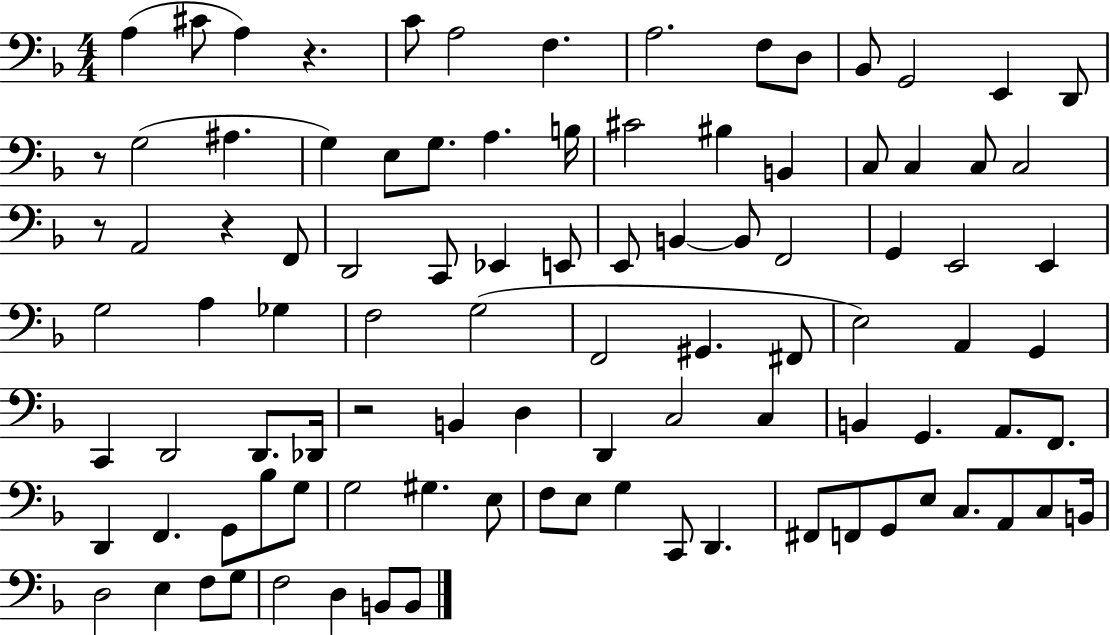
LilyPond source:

{
  \clef bass
  \numericTimeSignature
  \time 4/4
  \key f \major
  a4( cis'8 a4) r4. | c'8 a2 f4. | a2. f8 d8 | bes,8 g,2 e,4 d,8 | \break r8 g2( ais4. | g4) e8 g8. a4. b16 | cis'2 bis4 b,4 | c8 c4 c8 c2 | \break r8 a,2 r4 f,8 | d,2 c,8 ees,4 e,8 | e,8 b,4~ b,8 f,2 | g,4 e,2 e,4 | \break g2 a4 ges4 | f2 g2( | f,2 gis,4. fis,8 | e2) a,4 g,4 | \break c,4 d,2 d,8. des,16 | r2 b,4 d4 | d,4 c2 c4 | b,4 g,4. a,8. f,8. | \break d,4 f,4. g,8 bes8 g8 | g2 gis4. e8 | f8 e8 g4 c,8 d,4. | fis,8 f,8 g,8 e8 c8. a,8 c8 b,16 | \break d2 e4 f8 g8 | f2 d4 b,8 b,8 | \bar "|."
}